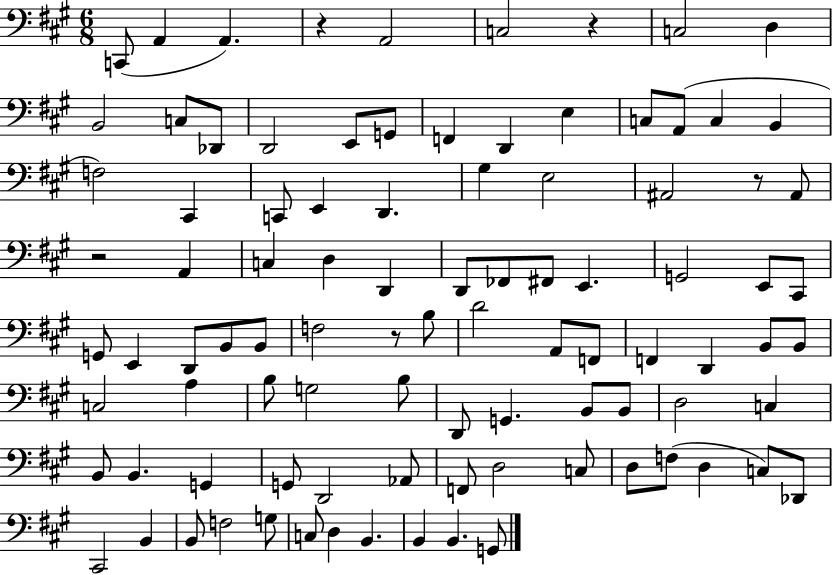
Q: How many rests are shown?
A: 5